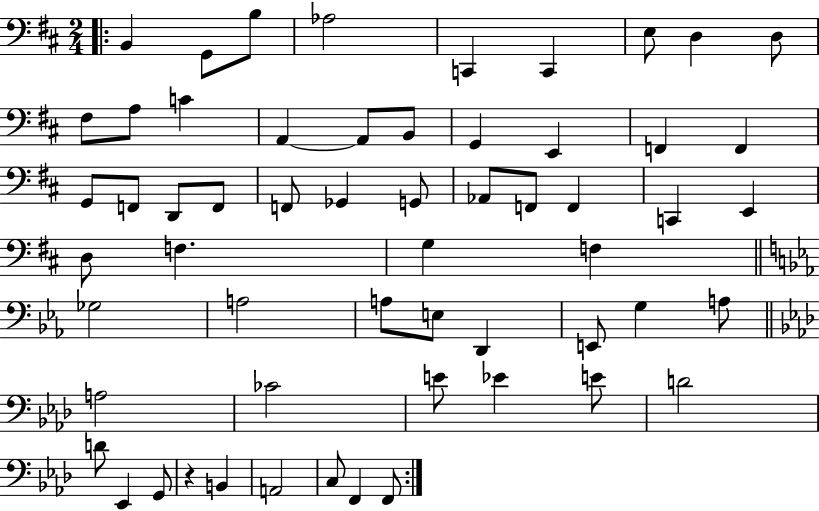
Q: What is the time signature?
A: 2/4